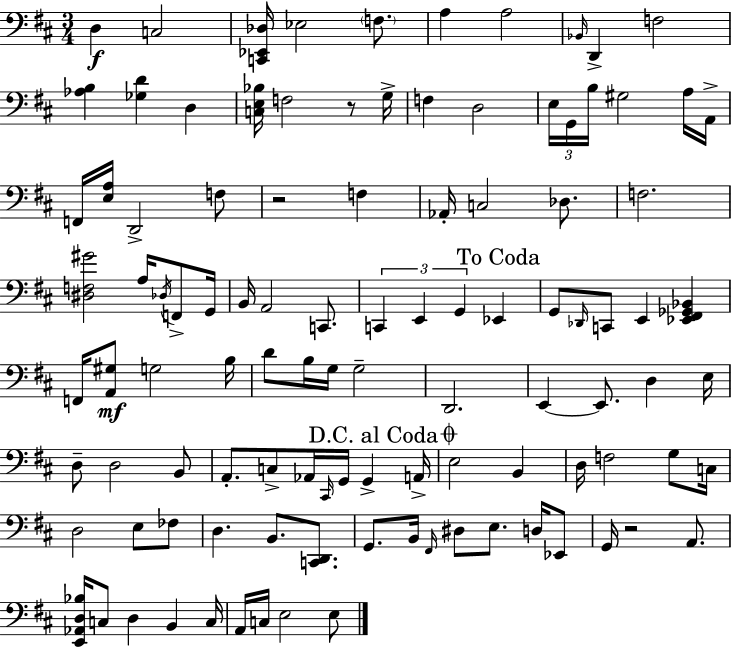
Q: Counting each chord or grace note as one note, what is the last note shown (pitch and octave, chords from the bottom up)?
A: E3